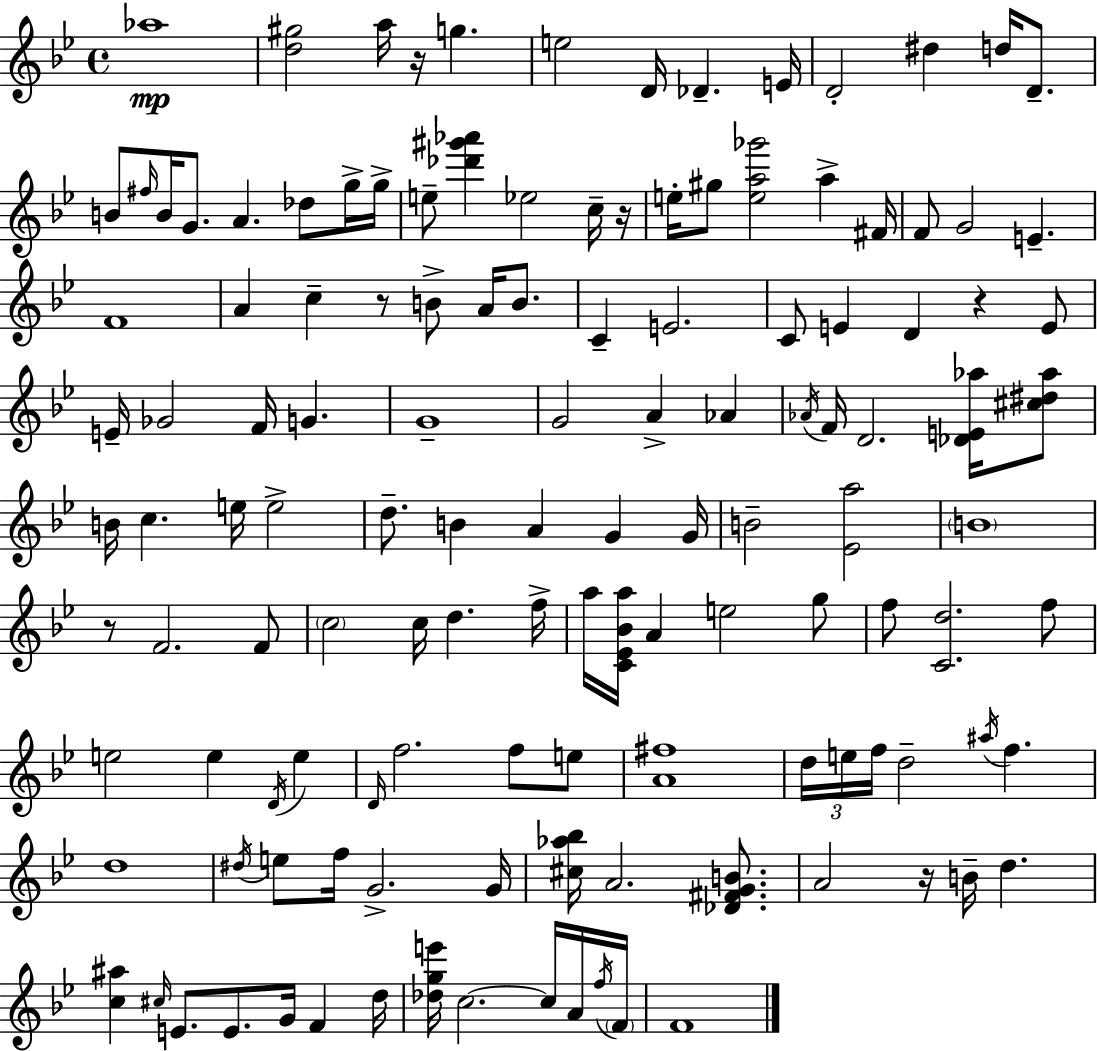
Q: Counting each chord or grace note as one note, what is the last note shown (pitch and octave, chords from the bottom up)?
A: F4